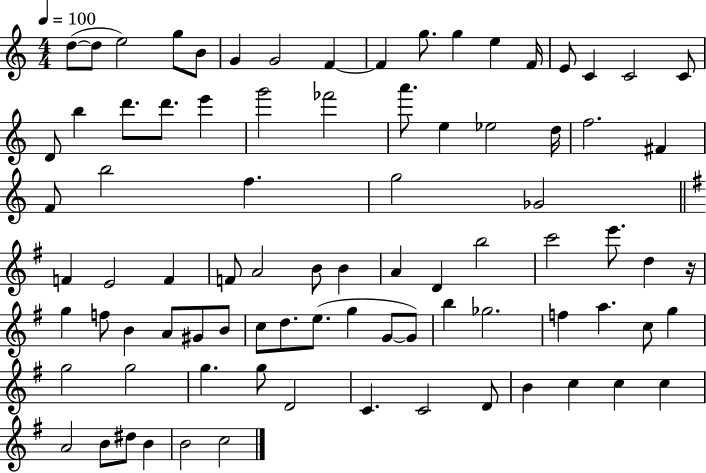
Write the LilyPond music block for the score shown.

{
  \clef treble
  \numericTimeSignature
  \time 4/4
  \key c \major
  \tempo 4 = 100
  d''8~( d''8 e''2) g''8 b'8 | g'4 g'2 f'4~ | f'4 g''8. g''4 e''4 f'16 | e'8 c'4 c'2 c'8 | \break d'8 b''4 d'''8. d'''8. e'''4 | g'''2 fes'''2 | a'''8. e''4 ees''2 d''16 | f''2. fis'4 | \break f'8 b''2 f''4. | g''2 ges'2 | \bar "||" \break \key e \minor f'4 e'2 f'4 | f'8 a'2 b'8 b'4 | a'4 d'4 b''2 | c'''2 e'''8. d''4 r16 | \break g''4 f''8 b'4 a'8 gis'8 b'8 | c''8 d''8. e''8.( g''4 g'8~ g'8) | b''4 ges''2. | f''4 a''4. c''8 g''4 | \break g''2 g''2 | g''4. g''8 d'2 | c'4. c'2 d'8 | b'4 c''4 c''4 c''4 | \break a'2 b'8 dis''8 b'4 | b'2 c''2 | \bar "|."
}